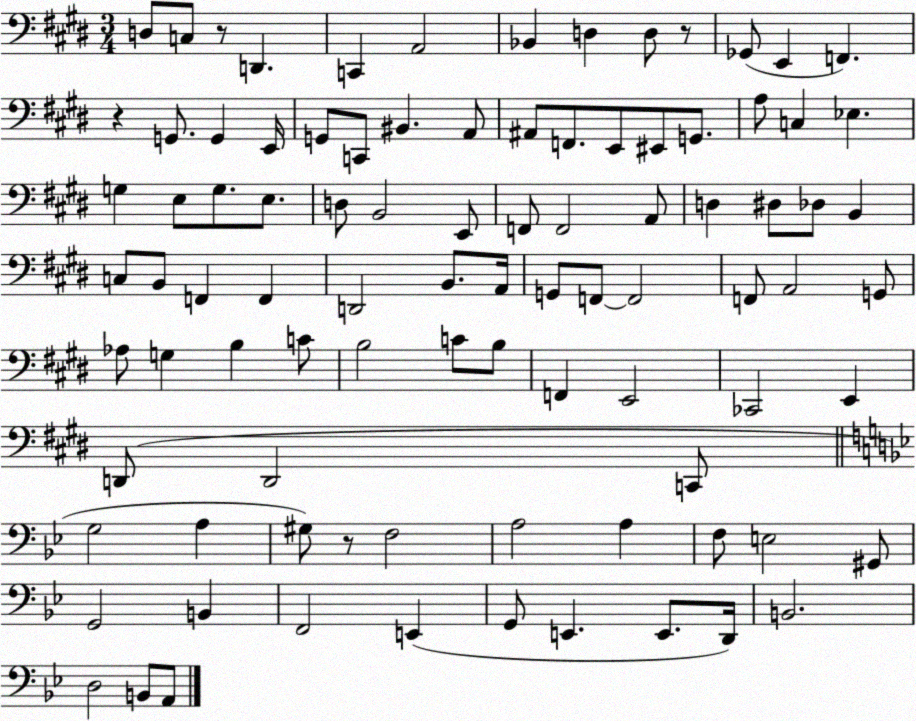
X:1
T:
M:3/4
L:1/8
K:E clef=bass
=D, =C, z =D,,3 | =C,,2 A,,4 | _B,,2 =D,2 =D, z | (_G,, E,,2 =F,,3) |
z2 =G,,3/2 =G,,2 E,,/2 | =G,, =C,, ^B,,3 A,, | ^A,, =F,,3/2 E,, ^E,, =G,,3/2 | A, =C,2 _E,3 |
=G,2 E, =G,3/2 E,3/2 | =D, B,,4 E,, | =F,, =F,,4 A,, | =D,2 ^D, _D, B,,2 |
=C, B,, =F,,2 =F,,2 | =D,,4 B,,3/2 A,,/2 | =G,, =F,,- =F,,4 | =F,, A,,4 =G,, |
_A, =G,2 B,2 =C | B,4 =C B, | =F,,2 E,,4 | _C,,4 E,,2 |
(=D,, =D,,4 =C,, ||
K:Bb clef=bass
G,4 A,2 | ^G,) z F,4 | A,4 A,2 | F, =E,4 ^G,, |
G,,4 =B,,2 | F,,4 (=E,,2 | G,, =E,,3 =E,,3/2 D,,/2) | =B,,6 |
D,4 =B,, A,, |]